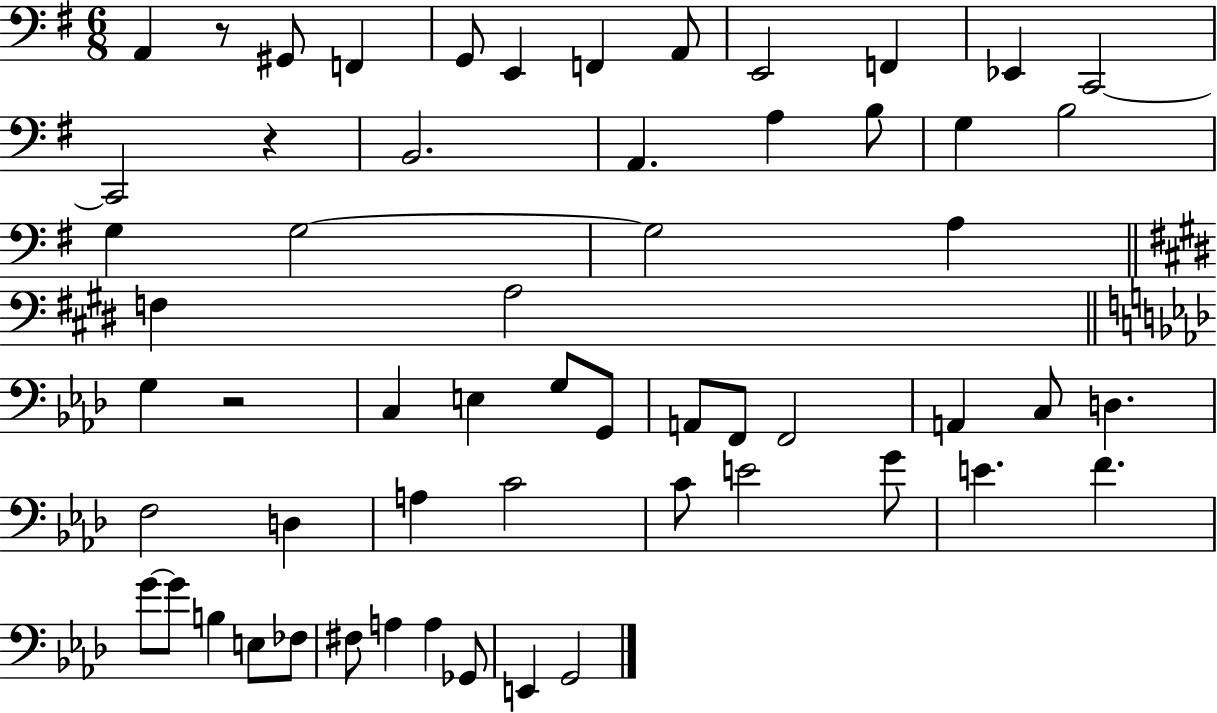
X:1
T:
M:6/8
L:1/8
K:G clef=bass
A,,2 z ^G,, =F,,2 | G,, E,,2 =F,,2 A,, | E,,4 =F,,2 | _E,,2 C,,4- |
C,,4 z2 | B,,6 | A,,3 A,2 B, | G,2 B,4 |
G,2 G,4- | G,4 A,2 ||
K:E clef=bass
=F,2 A,4 ||
K:Ab clef=bass
G,2 z4 | C,2 =E,2 G, G,, | =A,, F,, F,,4 | =A,,2 C, =D,3 |
F,4 =D,2 | =A,2 C4 | C =E4 G | =E3 F3 |
G- G =B,2 =E, _F, | ^F, =A,2 =A,2 _G,, | =E,,2 G,,4 |]